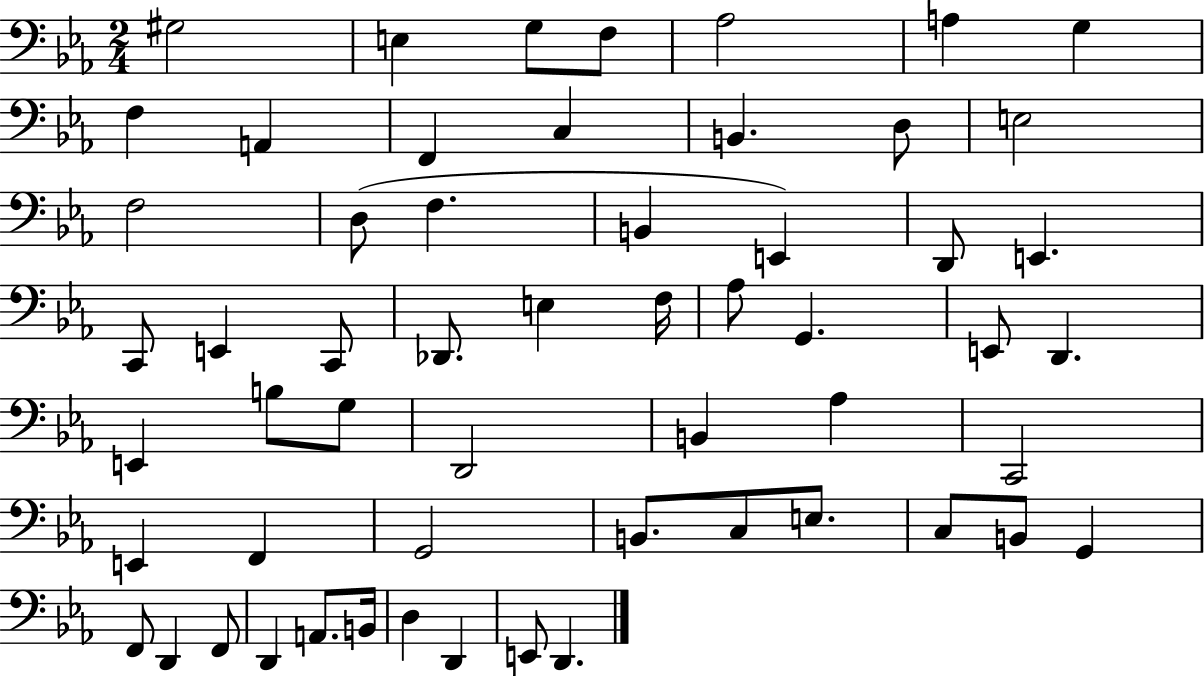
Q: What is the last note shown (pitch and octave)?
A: D2